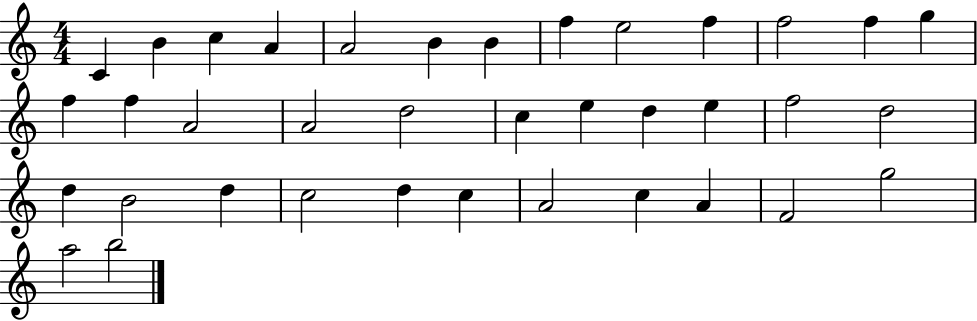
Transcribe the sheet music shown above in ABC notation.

X:1
T:
M:4/4
L:1/8
K:C
C2 B2 c2 A2 | A4 B2 B2 | f2 e4 f2 | f4 f2 g2 |
f2 f2 A4 | A4 d4 | c2 e2 d2 e2 | f4 d4 |
d2 B4 d2 | c4 d2 c2 | A4 c2 A2 | F4 g4 |
a4 b4 |]